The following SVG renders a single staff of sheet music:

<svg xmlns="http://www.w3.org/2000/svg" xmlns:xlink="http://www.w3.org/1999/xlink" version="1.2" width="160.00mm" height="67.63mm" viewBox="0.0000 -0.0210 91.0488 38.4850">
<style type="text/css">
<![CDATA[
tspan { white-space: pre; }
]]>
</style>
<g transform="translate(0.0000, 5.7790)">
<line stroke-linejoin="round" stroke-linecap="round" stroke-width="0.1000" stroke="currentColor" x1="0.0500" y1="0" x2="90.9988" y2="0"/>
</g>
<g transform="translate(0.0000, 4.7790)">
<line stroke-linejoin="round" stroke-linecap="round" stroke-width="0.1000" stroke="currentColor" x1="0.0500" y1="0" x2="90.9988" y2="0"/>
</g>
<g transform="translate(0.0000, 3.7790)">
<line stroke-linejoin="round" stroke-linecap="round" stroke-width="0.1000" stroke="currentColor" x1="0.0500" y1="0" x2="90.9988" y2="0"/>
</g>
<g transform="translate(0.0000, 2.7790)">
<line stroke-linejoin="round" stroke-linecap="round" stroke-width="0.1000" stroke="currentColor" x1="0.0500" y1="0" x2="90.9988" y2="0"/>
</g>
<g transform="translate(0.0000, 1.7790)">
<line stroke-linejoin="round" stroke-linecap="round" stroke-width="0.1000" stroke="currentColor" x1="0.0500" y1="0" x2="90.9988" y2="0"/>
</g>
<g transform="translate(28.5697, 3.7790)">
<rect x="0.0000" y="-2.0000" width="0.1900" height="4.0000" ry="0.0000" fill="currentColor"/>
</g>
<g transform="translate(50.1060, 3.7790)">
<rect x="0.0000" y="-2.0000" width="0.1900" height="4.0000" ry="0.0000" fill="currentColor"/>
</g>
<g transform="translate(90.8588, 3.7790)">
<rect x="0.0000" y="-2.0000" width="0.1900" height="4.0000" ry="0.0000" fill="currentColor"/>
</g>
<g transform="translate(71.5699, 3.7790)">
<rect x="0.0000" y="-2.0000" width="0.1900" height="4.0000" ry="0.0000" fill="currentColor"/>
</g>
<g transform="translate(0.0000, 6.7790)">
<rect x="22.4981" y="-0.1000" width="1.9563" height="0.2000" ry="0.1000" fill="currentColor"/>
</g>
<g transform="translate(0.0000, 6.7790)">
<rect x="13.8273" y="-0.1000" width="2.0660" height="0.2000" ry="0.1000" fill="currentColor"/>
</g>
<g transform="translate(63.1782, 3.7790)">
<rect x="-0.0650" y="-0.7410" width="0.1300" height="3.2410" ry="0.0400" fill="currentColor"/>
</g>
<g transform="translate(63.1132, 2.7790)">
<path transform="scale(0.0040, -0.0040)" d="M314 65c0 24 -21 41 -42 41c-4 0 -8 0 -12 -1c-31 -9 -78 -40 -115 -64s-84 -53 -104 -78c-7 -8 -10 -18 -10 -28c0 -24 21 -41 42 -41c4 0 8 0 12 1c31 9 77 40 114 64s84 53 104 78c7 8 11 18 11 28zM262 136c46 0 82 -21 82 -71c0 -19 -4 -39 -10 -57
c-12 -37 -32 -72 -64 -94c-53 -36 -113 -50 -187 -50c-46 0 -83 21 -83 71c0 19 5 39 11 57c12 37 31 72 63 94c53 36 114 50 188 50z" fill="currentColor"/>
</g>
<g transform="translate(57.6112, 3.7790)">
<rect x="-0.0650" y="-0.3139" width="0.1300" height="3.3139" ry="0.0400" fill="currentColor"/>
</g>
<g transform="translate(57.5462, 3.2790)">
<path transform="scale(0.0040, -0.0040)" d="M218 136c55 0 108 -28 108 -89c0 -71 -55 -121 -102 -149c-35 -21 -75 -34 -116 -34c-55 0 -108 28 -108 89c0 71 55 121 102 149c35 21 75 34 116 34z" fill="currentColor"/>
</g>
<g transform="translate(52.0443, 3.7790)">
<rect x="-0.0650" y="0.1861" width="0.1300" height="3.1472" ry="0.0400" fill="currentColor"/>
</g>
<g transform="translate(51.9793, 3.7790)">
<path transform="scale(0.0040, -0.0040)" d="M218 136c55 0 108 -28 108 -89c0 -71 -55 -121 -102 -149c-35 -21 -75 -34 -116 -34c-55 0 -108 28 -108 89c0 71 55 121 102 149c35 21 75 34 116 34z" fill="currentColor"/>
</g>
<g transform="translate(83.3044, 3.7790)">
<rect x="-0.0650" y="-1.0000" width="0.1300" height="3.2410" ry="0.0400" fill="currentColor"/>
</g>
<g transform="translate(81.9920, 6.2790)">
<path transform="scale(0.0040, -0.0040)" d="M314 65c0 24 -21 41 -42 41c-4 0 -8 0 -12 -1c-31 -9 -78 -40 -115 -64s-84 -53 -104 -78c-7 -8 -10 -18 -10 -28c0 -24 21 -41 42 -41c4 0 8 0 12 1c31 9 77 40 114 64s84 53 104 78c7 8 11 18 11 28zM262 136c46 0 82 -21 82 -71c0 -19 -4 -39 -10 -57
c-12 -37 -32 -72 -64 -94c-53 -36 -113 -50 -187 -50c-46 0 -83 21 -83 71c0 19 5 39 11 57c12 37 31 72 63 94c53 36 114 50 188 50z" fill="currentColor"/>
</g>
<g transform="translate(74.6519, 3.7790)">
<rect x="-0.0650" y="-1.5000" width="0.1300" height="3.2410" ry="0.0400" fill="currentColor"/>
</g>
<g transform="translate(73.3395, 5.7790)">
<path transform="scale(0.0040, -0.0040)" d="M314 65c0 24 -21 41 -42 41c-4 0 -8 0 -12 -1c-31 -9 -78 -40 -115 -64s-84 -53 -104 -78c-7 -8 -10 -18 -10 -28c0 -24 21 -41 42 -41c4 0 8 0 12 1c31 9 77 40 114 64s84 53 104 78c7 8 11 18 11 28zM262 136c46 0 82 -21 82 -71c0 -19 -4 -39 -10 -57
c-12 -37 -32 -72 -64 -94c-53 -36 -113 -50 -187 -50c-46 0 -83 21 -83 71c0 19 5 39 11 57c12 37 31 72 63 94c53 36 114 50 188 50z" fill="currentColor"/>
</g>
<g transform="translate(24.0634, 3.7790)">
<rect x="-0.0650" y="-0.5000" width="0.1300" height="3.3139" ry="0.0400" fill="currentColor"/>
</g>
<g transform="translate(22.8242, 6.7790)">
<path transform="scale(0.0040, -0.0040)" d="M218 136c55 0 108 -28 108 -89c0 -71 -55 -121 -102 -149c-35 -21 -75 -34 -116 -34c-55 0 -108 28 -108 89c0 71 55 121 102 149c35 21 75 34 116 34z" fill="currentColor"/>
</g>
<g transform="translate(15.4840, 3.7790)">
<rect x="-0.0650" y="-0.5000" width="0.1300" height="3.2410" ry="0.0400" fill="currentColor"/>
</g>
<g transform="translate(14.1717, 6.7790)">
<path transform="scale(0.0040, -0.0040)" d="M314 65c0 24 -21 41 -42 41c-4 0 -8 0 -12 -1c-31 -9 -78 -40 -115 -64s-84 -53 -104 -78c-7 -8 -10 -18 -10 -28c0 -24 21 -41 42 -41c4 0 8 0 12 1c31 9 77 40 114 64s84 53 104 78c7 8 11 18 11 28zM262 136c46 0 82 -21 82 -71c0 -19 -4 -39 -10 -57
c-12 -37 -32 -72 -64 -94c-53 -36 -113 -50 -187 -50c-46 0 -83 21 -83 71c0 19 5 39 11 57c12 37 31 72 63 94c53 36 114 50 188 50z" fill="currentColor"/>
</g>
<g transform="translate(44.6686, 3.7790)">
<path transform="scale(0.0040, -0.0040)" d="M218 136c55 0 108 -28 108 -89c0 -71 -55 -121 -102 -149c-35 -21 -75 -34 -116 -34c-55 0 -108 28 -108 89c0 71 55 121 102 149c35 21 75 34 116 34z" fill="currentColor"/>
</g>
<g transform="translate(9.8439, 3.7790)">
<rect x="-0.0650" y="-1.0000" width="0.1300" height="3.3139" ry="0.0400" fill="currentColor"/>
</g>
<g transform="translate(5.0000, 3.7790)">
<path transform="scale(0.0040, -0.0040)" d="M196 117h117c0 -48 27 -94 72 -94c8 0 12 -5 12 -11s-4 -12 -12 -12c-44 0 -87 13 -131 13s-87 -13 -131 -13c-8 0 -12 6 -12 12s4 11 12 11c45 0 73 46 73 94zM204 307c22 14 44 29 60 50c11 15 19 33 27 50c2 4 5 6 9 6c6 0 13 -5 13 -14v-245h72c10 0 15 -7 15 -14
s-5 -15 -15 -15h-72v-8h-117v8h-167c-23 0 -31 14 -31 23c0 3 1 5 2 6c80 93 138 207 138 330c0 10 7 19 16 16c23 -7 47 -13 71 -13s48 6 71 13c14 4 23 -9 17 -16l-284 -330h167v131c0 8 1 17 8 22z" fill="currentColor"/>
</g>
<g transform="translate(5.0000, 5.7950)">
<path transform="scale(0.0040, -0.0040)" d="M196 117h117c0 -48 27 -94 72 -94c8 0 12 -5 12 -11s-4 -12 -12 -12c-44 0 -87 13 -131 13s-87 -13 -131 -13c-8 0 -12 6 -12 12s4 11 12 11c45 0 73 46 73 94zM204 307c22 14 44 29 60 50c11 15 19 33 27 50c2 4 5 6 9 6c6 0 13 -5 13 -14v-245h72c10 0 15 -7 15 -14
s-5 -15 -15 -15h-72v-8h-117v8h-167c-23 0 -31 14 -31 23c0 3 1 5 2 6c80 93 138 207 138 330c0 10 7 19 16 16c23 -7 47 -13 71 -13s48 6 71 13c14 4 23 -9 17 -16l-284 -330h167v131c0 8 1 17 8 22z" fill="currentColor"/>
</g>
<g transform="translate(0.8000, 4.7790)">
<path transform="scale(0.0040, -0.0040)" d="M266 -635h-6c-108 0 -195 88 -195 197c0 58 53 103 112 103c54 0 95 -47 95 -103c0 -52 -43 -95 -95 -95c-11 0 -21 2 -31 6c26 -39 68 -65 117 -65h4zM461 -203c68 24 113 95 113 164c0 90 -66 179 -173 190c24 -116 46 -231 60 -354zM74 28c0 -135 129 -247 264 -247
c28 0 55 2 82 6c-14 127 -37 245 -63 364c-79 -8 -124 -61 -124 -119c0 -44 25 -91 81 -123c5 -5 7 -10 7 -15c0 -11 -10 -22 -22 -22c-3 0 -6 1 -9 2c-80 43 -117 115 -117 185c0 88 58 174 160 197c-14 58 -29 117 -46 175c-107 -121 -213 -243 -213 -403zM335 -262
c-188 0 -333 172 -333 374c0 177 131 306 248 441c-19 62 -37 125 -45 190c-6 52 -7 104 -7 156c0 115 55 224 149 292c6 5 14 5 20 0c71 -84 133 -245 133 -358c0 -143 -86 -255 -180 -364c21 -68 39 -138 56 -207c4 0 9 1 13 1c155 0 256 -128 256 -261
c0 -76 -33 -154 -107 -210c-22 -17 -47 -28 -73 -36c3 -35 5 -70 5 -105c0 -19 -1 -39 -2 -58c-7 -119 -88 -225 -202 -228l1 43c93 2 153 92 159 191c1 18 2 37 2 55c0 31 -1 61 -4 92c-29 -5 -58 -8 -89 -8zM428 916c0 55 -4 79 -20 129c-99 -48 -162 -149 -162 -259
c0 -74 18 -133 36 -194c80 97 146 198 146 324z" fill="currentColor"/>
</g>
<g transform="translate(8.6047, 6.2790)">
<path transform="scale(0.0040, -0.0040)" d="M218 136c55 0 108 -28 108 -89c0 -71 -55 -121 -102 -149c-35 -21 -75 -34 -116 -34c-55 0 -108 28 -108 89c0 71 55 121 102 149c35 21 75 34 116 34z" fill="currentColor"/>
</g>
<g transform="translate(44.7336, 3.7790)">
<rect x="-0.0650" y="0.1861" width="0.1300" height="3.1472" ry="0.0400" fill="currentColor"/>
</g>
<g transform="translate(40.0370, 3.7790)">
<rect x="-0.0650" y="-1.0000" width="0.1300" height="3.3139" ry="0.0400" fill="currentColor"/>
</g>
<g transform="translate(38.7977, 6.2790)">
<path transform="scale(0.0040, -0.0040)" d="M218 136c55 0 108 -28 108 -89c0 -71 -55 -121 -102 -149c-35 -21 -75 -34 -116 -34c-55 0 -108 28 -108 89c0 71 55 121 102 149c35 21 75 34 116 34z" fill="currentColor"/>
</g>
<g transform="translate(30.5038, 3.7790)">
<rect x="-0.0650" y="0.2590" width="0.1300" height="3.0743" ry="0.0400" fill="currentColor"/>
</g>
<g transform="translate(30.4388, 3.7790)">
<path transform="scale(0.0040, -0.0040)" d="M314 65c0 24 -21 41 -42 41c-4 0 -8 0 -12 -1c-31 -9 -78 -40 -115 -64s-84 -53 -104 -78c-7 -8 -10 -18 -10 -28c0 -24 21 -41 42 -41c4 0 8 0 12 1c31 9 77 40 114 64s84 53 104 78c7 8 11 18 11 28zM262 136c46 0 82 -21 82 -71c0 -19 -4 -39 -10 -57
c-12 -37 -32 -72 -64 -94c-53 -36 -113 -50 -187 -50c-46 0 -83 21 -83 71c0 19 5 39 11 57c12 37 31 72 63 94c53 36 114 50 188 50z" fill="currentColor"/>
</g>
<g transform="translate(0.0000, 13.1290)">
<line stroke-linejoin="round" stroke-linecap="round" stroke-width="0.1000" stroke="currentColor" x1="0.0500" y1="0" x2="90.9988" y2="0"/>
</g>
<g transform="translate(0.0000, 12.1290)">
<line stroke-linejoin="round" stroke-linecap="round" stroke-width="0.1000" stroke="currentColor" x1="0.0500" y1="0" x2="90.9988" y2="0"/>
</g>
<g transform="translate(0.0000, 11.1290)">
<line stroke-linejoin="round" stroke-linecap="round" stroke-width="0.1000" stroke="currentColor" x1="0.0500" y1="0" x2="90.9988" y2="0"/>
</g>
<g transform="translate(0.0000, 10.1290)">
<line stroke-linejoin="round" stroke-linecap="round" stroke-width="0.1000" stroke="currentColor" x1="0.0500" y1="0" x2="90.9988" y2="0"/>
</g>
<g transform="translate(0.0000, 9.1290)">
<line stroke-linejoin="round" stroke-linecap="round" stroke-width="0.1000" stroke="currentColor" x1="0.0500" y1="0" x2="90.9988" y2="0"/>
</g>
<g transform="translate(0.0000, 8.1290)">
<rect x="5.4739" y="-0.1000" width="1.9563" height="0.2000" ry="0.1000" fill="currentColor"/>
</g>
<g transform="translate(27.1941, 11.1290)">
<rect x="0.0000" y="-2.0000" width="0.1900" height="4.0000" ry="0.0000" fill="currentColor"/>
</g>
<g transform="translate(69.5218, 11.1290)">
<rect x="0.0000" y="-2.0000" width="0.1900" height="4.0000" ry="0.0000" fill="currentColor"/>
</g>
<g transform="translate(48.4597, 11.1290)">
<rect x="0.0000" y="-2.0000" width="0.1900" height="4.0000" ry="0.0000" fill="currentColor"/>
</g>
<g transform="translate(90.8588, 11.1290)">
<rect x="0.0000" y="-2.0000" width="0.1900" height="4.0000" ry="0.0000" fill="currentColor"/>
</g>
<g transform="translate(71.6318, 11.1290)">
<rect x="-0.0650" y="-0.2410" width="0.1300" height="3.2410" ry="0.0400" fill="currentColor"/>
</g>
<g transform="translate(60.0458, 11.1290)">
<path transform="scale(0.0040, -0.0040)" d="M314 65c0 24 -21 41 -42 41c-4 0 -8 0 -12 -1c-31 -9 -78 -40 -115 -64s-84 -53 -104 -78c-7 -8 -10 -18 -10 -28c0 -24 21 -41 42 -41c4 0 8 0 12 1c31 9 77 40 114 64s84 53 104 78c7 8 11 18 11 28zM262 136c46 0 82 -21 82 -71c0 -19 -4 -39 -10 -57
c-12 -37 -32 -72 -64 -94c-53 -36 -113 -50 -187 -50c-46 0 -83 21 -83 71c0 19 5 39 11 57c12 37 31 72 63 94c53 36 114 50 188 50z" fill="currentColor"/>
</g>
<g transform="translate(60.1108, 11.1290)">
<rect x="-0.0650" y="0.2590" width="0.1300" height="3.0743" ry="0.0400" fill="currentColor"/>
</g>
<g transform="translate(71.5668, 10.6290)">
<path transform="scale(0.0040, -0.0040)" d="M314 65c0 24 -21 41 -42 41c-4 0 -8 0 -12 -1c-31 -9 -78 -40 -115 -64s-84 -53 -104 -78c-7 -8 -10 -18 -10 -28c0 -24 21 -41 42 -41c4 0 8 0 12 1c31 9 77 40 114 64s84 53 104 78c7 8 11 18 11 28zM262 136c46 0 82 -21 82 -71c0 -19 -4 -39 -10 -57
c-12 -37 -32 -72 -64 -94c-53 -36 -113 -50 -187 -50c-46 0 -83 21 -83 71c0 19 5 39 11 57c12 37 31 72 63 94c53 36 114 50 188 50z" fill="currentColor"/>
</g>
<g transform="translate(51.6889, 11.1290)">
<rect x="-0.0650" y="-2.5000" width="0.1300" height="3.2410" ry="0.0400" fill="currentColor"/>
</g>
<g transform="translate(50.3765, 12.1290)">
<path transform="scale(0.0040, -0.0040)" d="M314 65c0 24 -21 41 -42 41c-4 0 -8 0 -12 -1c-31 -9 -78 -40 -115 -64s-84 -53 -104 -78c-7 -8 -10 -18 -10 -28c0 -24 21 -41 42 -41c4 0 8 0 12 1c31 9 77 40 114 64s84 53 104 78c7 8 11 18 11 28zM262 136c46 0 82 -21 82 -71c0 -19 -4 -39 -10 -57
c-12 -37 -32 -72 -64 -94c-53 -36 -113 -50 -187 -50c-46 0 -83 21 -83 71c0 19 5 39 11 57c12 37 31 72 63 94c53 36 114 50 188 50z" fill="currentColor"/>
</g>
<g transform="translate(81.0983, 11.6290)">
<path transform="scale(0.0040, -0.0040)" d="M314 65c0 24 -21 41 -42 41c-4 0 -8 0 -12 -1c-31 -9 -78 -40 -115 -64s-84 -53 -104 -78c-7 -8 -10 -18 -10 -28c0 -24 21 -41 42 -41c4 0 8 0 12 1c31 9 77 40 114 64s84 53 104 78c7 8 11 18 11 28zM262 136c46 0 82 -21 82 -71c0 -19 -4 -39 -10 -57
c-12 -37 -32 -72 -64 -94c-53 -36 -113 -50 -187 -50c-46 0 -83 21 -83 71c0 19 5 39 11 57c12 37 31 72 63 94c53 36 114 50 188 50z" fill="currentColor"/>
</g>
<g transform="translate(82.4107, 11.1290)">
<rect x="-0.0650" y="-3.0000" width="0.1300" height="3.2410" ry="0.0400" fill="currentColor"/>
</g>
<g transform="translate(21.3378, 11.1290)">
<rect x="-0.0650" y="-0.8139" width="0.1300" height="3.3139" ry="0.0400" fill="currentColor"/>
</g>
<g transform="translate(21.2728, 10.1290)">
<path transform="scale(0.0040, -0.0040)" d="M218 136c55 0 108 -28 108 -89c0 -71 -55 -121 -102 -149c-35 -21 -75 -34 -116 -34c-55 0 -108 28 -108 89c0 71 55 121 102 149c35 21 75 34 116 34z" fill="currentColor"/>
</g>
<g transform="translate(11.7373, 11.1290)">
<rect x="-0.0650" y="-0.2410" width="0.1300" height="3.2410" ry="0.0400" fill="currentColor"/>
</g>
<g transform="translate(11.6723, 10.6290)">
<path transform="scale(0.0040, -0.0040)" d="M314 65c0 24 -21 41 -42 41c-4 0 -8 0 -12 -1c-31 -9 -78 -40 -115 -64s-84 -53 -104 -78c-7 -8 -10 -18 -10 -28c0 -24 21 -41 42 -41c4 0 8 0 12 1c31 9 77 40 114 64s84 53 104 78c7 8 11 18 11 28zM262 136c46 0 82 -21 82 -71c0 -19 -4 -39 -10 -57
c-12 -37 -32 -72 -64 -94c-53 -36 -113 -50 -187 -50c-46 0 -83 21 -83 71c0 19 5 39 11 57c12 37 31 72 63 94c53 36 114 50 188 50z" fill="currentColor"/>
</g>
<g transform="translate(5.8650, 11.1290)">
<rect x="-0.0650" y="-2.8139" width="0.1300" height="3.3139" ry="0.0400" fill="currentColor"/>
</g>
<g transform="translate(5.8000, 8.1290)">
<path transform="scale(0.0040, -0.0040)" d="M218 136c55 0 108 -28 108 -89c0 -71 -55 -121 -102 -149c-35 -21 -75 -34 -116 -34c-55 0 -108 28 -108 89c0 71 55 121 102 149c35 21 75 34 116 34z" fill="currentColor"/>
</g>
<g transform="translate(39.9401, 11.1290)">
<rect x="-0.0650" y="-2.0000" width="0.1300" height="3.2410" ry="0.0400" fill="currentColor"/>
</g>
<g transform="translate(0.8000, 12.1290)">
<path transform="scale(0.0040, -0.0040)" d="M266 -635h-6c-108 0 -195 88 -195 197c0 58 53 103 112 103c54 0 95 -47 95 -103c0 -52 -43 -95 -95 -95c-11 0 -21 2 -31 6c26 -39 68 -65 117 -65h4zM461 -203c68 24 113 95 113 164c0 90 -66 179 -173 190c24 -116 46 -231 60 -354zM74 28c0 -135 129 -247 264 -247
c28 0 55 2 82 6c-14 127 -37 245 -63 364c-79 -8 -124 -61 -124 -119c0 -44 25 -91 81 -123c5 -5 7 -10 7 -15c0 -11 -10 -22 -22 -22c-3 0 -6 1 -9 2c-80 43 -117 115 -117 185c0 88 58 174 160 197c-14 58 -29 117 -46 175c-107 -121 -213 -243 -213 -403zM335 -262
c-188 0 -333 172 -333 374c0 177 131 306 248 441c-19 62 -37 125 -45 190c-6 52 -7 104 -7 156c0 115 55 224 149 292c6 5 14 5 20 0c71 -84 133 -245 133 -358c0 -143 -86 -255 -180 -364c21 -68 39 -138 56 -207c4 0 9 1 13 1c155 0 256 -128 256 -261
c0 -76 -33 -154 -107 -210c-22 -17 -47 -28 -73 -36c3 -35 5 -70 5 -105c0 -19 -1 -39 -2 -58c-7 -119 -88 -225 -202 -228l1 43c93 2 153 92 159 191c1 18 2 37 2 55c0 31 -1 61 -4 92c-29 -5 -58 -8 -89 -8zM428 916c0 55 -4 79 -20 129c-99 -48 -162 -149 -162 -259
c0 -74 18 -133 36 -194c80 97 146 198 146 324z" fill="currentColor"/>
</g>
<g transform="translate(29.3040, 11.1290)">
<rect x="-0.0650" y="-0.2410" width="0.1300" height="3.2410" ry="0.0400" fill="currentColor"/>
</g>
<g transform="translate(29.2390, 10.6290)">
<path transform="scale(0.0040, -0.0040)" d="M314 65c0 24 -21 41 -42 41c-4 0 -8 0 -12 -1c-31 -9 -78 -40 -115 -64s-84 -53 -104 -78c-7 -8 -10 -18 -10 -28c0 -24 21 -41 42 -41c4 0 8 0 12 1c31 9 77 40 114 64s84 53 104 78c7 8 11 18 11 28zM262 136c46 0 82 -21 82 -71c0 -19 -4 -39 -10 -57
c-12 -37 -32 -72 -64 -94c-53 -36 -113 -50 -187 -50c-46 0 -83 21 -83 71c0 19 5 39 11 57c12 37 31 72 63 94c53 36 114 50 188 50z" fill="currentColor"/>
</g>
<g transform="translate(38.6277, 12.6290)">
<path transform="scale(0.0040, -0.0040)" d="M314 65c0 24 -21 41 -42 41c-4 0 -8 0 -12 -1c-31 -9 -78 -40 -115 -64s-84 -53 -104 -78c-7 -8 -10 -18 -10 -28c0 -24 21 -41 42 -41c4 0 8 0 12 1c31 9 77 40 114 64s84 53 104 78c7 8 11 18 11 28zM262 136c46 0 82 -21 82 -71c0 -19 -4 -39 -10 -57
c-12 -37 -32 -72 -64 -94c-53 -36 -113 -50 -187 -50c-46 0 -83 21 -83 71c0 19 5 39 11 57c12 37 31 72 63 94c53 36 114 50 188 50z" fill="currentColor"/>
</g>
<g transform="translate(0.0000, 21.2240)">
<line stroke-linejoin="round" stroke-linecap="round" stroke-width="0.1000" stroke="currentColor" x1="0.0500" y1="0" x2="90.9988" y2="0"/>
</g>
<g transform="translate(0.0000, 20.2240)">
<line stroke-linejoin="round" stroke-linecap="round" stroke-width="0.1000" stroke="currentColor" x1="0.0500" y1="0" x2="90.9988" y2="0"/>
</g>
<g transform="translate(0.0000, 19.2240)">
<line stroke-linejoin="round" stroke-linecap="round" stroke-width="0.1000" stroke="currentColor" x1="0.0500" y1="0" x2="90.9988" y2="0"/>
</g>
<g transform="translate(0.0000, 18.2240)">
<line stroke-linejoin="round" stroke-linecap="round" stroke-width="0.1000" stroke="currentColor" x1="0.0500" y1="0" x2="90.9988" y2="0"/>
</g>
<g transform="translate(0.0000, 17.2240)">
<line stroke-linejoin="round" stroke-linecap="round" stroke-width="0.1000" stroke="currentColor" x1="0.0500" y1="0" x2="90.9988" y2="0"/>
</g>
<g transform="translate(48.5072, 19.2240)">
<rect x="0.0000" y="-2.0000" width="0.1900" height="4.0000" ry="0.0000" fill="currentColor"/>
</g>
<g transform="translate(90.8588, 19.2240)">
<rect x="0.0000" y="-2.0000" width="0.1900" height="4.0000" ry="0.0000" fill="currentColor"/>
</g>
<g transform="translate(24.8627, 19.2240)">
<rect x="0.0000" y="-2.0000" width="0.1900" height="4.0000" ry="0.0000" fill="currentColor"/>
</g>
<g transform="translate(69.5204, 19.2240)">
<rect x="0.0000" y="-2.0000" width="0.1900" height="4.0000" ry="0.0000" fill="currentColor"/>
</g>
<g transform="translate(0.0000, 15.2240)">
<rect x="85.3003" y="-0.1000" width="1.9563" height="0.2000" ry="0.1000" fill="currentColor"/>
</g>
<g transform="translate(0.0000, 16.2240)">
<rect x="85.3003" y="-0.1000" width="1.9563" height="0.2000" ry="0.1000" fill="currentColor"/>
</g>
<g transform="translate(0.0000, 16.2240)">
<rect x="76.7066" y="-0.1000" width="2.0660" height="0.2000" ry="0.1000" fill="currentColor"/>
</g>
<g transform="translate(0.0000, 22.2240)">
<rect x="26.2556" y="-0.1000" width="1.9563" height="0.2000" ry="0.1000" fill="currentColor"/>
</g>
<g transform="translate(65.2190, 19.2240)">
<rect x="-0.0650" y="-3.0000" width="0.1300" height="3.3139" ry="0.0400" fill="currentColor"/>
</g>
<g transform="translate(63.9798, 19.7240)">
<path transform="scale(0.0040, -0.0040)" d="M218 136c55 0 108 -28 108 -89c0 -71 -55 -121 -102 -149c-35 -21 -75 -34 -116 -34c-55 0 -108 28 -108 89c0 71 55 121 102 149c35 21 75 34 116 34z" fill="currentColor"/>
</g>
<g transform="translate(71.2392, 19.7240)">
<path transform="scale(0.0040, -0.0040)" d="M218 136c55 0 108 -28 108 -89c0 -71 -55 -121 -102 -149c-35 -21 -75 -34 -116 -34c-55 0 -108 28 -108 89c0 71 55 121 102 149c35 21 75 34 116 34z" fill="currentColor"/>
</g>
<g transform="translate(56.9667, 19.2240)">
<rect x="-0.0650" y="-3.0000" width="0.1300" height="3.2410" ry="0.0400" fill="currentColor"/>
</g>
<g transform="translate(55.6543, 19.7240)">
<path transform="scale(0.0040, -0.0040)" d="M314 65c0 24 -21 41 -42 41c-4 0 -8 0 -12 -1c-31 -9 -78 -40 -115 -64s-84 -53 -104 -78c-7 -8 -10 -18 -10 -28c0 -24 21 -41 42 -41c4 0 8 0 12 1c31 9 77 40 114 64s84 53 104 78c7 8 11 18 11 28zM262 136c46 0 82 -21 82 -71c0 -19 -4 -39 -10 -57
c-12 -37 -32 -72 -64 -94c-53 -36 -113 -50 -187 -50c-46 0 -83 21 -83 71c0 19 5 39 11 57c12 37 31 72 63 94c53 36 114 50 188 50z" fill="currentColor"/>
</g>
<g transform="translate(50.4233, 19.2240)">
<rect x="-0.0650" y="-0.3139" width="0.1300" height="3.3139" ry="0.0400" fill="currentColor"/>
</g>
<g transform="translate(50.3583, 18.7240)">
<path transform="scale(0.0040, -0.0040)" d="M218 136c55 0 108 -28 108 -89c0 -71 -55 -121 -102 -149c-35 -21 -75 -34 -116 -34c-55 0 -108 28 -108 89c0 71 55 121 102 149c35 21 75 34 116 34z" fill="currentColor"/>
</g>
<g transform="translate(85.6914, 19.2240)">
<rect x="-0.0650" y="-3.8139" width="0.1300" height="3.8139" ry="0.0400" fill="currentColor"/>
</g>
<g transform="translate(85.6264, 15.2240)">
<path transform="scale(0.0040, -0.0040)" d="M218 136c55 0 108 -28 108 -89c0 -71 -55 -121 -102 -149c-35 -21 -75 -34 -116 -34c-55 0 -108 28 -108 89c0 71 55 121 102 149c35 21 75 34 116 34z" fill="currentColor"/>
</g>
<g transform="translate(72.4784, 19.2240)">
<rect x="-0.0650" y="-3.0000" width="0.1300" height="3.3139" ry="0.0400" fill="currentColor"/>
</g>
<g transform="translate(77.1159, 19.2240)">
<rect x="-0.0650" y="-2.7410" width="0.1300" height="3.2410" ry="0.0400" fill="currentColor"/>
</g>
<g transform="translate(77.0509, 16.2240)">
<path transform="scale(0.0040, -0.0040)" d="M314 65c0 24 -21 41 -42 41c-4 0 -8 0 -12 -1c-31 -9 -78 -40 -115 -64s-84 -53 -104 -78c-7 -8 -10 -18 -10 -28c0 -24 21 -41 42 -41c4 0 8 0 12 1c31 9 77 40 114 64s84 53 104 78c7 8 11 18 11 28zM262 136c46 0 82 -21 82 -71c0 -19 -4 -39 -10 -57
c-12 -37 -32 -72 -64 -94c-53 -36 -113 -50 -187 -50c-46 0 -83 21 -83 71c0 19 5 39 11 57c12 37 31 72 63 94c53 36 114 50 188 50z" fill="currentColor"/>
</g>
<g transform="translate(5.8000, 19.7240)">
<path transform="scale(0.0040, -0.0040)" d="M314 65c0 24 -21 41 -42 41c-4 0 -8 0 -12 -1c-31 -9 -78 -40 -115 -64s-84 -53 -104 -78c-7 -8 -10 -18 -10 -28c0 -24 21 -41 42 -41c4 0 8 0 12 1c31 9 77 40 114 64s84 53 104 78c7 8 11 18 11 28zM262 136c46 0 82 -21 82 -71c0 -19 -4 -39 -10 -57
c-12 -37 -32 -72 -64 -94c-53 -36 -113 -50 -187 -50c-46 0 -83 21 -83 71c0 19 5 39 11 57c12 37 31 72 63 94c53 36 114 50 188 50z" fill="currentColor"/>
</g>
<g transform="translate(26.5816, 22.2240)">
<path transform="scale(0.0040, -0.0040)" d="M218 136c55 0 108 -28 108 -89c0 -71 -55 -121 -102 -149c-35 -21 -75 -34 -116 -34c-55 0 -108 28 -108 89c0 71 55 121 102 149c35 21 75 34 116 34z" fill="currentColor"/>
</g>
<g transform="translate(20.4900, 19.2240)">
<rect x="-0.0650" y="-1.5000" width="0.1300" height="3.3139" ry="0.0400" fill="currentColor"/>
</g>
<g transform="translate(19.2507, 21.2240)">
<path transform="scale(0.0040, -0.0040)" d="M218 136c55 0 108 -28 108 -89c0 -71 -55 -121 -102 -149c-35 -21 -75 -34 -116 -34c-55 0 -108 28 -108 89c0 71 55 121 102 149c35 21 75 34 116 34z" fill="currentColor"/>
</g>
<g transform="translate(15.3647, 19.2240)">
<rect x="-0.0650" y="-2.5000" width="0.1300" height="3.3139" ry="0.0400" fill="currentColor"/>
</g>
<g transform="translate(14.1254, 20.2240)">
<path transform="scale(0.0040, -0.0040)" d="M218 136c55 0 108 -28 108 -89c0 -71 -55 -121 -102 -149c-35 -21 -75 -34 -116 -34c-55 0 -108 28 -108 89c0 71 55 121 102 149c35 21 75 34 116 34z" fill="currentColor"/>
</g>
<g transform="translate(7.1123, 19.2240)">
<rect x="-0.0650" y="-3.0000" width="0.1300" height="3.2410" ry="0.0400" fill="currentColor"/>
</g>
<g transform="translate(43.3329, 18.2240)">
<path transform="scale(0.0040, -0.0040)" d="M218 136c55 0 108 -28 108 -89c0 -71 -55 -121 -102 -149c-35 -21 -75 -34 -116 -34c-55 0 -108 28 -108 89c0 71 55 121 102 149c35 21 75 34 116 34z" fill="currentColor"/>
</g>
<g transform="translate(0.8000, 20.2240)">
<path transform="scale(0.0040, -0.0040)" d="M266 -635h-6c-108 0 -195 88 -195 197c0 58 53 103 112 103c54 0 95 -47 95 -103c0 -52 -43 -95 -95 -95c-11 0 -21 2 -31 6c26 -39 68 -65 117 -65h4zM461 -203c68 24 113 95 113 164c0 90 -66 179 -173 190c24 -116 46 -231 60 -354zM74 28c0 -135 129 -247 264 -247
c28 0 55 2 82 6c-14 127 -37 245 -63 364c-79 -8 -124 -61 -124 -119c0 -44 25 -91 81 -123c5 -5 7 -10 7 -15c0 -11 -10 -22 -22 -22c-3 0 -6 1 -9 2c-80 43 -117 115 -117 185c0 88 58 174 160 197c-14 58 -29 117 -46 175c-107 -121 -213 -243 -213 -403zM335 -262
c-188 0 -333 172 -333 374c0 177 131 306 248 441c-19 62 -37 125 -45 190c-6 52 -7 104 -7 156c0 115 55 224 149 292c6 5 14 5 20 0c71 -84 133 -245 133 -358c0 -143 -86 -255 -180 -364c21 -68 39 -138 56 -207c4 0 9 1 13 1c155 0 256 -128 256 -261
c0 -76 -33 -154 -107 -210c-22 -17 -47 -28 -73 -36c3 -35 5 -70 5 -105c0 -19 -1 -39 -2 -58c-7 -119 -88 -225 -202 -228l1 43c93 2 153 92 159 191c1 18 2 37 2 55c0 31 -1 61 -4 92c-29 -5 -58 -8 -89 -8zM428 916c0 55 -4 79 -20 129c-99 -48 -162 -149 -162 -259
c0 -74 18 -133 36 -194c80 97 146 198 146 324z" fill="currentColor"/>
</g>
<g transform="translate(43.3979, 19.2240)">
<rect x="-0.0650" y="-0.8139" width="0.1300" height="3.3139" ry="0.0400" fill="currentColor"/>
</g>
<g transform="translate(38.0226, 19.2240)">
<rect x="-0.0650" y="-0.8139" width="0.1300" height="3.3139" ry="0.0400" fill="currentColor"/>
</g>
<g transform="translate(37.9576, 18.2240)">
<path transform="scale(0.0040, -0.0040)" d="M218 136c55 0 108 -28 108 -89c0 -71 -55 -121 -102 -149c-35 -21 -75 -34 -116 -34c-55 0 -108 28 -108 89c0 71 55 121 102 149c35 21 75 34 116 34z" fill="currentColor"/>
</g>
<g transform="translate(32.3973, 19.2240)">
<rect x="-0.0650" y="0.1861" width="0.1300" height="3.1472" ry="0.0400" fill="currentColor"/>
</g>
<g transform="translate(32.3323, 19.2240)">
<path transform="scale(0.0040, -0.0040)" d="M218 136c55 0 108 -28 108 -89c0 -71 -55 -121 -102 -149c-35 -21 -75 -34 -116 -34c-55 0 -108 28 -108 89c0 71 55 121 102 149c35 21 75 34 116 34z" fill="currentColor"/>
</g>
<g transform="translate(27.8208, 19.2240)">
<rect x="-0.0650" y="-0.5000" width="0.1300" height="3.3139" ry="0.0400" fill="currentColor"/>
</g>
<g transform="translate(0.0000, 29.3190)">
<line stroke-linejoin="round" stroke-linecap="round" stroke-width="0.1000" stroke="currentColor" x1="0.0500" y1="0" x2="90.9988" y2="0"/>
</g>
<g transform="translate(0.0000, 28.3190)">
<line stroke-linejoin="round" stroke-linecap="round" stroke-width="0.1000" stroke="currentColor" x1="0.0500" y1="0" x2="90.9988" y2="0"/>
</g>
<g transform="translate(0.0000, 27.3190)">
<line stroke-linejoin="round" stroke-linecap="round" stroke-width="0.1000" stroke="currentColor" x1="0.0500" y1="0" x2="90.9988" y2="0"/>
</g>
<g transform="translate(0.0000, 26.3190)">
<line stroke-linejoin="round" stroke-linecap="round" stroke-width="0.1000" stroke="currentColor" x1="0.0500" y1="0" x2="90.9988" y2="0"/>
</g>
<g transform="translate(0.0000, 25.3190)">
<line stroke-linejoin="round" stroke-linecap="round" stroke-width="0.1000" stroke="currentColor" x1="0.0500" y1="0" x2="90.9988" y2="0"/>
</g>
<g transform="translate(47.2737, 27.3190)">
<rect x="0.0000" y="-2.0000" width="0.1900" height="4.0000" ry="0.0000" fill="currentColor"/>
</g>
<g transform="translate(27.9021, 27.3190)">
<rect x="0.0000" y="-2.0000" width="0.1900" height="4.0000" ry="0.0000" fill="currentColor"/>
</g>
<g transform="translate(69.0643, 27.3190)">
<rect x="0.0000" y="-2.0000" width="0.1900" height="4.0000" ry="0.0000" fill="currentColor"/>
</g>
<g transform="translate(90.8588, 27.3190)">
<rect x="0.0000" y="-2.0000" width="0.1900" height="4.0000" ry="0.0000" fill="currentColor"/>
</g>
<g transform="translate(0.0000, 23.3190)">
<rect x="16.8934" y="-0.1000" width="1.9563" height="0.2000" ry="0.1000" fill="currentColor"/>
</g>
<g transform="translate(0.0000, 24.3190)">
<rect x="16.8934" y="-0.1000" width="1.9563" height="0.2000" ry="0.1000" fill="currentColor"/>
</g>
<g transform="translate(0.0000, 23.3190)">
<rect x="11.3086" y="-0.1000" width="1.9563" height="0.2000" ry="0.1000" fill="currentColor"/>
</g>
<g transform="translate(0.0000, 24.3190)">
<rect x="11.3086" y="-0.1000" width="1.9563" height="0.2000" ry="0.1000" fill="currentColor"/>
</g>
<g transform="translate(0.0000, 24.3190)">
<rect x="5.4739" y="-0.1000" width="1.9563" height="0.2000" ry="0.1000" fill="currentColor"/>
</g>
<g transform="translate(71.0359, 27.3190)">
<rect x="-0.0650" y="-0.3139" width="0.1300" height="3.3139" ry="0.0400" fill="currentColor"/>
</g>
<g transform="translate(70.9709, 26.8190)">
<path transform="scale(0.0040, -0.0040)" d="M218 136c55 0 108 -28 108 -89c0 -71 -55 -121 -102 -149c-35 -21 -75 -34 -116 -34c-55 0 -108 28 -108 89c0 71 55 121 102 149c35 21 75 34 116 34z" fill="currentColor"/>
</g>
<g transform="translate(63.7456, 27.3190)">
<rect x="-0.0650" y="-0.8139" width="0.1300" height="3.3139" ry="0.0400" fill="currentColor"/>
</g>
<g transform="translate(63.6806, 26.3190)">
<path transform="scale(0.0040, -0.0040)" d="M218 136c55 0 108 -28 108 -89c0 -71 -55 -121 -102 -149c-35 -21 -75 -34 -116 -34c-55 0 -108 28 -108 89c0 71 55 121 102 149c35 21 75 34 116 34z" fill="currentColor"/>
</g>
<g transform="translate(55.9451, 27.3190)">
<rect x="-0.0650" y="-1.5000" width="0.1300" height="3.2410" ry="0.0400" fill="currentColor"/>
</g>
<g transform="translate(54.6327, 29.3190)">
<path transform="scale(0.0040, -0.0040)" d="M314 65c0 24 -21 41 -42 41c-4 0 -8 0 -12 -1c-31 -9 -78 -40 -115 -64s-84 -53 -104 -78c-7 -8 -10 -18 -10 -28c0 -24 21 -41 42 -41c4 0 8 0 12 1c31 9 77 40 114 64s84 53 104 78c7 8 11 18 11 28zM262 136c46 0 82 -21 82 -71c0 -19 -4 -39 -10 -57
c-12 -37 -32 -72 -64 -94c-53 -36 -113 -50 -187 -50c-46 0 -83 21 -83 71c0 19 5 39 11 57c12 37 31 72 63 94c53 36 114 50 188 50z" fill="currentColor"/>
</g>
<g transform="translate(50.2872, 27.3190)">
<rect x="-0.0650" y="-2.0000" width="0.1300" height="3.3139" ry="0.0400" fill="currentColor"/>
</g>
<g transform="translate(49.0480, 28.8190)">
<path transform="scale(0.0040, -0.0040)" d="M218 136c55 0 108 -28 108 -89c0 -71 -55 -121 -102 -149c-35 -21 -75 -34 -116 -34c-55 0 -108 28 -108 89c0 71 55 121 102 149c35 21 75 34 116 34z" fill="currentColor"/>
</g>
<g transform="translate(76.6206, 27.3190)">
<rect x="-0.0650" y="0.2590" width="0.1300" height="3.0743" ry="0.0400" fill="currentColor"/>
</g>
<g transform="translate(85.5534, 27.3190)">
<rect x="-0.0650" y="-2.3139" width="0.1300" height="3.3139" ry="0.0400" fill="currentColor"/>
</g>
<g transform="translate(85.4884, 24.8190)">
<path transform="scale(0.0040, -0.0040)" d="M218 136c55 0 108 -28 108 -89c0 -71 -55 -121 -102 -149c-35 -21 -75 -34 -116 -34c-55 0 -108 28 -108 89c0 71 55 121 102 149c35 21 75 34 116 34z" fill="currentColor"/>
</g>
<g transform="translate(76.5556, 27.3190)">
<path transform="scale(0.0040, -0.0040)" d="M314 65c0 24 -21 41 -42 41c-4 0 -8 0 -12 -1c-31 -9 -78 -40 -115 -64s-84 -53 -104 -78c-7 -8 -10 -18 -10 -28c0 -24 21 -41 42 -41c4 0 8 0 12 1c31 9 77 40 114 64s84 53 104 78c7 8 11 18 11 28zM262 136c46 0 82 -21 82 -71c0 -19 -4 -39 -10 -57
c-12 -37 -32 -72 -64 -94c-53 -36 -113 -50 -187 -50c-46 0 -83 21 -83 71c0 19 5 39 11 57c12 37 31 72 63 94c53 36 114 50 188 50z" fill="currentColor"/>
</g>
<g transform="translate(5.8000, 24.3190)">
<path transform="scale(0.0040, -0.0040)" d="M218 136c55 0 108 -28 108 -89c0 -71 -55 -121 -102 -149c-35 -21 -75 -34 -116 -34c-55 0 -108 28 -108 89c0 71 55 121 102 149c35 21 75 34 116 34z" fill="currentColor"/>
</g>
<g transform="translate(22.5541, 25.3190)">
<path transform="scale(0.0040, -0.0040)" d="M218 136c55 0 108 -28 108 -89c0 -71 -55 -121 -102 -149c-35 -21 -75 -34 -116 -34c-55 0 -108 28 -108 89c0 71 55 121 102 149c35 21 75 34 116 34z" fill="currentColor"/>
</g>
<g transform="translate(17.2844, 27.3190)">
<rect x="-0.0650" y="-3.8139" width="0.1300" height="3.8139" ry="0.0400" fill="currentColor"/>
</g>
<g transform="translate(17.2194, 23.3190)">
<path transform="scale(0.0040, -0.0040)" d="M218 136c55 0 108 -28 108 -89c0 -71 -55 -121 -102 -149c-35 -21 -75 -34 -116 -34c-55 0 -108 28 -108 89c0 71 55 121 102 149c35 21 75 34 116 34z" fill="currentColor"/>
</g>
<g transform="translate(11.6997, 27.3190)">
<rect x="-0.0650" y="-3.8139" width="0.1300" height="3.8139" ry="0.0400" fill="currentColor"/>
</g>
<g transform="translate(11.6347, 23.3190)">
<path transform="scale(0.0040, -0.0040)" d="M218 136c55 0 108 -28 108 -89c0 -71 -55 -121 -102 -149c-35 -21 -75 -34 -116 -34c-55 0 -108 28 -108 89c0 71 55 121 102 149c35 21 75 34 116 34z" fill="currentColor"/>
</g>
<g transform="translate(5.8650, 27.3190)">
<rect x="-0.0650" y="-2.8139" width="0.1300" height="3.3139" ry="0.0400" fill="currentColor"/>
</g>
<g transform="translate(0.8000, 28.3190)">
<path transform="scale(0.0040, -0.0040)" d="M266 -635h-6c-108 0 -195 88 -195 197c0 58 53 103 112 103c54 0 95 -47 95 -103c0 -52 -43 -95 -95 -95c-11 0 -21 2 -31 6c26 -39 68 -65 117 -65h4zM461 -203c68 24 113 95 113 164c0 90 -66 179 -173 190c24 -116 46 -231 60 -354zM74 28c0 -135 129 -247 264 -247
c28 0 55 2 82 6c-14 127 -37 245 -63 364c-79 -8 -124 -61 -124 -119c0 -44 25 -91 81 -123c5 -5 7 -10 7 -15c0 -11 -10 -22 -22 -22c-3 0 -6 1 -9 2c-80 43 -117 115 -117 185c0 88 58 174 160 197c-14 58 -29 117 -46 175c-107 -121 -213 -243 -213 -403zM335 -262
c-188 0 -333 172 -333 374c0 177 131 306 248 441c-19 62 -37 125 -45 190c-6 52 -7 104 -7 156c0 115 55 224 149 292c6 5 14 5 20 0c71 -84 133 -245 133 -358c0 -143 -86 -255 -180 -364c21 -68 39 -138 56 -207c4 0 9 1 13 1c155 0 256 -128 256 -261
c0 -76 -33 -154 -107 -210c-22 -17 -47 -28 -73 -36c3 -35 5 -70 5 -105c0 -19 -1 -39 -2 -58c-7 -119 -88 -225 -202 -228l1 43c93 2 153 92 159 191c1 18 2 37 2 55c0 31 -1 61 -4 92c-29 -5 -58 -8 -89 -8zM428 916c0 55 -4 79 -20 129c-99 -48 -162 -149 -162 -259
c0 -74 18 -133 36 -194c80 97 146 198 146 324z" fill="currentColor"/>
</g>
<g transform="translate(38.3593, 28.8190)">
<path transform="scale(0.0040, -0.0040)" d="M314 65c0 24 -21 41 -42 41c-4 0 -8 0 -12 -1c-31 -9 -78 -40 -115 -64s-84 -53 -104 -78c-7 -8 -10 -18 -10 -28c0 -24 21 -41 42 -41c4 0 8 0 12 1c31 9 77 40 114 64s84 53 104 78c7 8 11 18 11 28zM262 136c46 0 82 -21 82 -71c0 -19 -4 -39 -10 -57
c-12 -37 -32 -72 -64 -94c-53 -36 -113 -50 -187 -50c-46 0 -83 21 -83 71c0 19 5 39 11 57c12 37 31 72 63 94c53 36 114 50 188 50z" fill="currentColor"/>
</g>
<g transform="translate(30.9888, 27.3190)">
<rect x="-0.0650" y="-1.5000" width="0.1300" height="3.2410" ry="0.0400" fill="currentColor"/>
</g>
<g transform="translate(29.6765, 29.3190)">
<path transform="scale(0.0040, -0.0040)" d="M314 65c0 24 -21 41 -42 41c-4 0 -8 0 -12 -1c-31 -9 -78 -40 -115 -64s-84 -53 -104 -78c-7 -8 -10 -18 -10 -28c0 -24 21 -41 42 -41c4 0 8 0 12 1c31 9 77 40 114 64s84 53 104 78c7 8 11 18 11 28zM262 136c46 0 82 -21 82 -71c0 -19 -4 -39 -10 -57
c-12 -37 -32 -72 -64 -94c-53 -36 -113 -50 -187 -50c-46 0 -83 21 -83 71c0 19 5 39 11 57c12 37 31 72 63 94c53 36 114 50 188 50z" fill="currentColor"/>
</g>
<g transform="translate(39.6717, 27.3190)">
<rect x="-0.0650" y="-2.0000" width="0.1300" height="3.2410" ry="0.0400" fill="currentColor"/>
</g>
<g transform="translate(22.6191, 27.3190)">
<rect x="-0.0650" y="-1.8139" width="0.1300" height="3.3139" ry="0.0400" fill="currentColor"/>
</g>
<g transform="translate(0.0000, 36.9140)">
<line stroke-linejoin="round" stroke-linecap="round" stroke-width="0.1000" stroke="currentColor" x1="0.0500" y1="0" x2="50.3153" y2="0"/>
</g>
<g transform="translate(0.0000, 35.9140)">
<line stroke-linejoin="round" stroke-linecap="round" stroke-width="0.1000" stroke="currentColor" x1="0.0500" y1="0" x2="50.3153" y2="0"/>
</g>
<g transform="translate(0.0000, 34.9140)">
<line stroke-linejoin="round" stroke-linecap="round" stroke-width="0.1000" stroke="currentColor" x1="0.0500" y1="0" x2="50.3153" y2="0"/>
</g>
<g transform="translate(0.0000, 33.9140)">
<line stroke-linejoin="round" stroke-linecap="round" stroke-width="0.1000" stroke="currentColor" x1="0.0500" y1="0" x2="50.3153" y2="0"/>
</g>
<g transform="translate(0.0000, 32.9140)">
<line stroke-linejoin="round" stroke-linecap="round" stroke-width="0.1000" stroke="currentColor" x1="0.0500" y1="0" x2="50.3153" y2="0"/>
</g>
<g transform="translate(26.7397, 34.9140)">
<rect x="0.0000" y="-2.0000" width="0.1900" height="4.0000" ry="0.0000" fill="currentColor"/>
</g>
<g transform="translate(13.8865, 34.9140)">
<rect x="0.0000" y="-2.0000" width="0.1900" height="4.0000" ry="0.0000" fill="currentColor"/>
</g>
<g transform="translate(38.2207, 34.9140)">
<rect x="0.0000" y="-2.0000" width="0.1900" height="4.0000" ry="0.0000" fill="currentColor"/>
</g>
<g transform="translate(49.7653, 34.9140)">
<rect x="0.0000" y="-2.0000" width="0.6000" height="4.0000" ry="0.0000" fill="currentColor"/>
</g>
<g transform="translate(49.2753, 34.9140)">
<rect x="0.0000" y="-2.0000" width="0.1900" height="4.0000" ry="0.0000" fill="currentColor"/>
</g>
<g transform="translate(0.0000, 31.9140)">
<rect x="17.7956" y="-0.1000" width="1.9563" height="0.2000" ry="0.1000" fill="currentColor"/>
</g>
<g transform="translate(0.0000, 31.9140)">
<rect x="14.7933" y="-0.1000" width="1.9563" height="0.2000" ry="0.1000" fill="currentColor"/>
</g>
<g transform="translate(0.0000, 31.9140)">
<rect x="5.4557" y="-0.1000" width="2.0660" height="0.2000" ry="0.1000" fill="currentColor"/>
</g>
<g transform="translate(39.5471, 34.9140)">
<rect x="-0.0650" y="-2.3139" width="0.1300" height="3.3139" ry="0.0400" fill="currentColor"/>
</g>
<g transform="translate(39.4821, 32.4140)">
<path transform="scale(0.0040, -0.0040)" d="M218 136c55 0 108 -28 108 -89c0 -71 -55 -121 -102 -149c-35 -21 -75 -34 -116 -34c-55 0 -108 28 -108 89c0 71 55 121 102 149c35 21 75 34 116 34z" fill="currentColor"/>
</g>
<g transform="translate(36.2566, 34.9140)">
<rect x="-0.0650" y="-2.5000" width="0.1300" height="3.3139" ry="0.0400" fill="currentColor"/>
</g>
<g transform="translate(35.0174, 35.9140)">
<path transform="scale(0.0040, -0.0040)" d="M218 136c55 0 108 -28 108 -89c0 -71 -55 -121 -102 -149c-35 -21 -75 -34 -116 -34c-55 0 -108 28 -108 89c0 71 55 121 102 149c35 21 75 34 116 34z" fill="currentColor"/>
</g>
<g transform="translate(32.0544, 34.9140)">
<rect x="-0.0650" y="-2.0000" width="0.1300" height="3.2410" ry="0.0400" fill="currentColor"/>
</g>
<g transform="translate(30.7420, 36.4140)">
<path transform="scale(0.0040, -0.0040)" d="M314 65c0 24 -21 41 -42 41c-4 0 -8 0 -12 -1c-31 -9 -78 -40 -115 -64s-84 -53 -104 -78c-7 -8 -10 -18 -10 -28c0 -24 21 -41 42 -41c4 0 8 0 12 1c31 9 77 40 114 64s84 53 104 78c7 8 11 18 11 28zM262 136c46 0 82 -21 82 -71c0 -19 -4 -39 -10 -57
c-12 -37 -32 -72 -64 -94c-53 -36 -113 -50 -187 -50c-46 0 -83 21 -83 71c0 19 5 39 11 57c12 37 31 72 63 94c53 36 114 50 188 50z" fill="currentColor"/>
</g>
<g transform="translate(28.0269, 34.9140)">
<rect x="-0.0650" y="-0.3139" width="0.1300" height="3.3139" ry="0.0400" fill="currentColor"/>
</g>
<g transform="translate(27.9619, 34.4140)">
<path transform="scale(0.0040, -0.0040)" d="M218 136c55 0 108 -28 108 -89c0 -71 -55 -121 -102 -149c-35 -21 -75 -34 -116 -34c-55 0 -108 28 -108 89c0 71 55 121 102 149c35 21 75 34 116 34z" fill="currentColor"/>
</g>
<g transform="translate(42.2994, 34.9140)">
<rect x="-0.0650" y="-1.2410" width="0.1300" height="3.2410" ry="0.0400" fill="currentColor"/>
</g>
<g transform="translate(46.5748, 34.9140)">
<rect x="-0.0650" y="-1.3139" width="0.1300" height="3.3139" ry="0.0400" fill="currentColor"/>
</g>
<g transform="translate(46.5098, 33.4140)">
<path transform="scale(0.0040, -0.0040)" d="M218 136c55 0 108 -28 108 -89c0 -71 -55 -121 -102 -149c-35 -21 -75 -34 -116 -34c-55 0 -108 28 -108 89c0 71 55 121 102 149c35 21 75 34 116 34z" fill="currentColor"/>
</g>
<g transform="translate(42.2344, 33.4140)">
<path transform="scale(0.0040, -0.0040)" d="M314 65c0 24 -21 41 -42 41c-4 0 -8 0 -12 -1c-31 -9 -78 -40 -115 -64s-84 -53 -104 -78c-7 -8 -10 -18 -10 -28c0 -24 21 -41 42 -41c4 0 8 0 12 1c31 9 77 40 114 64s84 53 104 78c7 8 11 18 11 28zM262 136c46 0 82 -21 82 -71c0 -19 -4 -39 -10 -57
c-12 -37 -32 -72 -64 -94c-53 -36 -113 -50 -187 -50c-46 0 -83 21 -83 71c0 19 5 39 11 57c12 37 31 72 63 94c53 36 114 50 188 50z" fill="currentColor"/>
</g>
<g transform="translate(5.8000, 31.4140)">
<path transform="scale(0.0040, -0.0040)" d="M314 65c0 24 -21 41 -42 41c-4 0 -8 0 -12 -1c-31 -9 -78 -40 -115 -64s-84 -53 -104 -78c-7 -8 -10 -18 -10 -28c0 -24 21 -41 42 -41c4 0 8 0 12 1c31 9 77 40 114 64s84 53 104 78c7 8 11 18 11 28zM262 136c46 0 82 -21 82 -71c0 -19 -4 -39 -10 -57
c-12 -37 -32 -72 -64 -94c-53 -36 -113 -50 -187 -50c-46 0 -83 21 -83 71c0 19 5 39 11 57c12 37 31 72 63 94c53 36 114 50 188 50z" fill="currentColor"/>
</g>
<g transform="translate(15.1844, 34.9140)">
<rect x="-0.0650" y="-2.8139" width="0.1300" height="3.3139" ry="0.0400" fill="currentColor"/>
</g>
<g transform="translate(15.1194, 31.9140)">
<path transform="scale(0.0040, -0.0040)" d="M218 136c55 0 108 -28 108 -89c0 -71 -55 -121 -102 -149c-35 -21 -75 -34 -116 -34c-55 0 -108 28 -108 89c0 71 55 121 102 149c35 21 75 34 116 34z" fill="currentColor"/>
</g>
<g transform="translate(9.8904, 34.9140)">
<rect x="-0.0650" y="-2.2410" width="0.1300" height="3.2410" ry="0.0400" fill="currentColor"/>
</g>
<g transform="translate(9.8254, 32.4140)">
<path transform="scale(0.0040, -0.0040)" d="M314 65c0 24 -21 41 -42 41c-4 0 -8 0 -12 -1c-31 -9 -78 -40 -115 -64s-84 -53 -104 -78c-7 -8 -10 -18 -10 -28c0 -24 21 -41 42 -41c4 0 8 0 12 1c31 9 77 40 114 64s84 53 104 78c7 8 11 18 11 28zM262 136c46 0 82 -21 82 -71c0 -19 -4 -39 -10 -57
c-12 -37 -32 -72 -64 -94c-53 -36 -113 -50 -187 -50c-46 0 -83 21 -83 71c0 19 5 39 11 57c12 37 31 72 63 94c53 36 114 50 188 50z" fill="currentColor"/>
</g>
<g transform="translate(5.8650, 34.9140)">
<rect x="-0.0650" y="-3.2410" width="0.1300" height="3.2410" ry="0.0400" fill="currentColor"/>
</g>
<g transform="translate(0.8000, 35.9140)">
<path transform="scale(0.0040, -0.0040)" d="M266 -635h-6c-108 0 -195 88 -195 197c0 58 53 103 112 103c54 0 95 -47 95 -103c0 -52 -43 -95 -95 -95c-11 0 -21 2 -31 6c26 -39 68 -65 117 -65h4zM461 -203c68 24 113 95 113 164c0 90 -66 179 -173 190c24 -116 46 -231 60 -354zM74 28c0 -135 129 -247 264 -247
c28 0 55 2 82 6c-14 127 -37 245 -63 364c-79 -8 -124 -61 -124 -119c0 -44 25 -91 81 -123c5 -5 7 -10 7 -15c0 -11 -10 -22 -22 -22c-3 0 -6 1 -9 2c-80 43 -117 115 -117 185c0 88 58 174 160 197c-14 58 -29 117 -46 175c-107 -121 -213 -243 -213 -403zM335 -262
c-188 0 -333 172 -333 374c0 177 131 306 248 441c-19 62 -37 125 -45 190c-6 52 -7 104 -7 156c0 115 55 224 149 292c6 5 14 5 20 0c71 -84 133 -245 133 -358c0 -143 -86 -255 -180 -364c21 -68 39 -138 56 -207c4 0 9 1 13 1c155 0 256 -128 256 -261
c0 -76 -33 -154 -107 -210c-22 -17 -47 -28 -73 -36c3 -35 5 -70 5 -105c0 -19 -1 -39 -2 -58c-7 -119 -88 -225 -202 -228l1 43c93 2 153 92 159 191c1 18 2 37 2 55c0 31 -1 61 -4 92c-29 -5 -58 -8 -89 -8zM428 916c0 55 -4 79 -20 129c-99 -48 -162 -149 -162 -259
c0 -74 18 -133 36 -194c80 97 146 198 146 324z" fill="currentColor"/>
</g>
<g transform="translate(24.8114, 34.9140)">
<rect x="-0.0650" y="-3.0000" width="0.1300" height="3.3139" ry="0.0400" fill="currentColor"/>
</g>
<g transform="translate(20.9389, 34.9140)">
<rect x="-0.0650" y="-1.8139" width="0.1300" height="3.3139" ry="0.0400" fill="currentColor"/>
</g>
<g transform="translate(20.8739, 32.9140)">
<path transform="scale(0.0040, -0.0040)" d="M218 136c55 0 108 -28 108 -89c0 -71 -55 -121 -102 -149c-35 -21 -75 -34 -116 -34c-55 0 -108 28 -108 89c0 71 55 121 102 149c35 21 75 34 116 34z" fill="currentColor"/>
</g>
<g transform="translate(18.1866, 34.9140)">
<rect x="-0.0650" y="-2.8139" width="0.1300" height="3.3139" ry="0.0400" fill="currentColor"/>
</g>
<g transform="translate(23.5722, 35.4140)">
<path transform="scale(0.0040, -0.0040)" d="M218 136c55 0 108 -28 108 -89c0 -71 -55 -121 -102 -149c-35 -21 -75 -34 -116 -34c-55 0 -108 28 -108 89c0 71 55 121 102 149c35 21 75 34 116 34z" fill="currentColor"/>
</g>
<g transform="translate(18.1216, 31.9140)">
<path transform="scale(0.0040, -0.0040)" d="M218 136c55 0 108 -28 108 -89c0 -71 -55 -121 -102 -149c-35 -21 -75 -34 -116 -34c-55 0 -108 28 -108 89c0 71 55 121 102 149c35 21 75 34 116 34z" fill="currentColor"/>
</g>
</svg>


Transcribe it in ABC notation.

X:1
T:
M:4/4
L:1/8
K:C
D2 C4 C2 | B4 D2 B2 | B2 c2 d4 | E4 D4 |
a2 c4 d2 | c4 F4 | G4 B4 | c4 A4 |
A4 G2 E2 | C2 B2 d2 d2 | c2 A4 A2 | A2 a4 c'2 |
a2 c'2 c'2 f2 | E4 F4 | F2 E4 d2 | c2 B4 g2 |
b4 g4 | a2 a2 f2 A2 | c2 F4 G2 | g2 e4 e2 |]